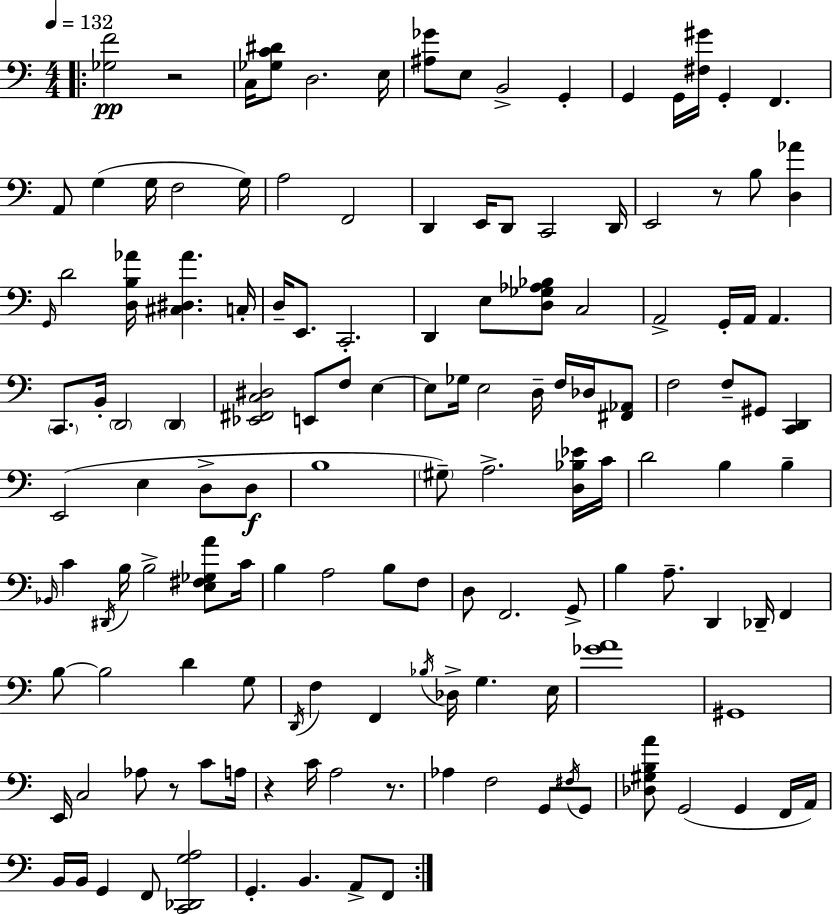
{
  \clef bass
  \numericTimeSignature
  \time 4/4
  \key c \major
  \tempo 4 = 132
  \repeat volta 2 { \bar ".|:" <ges f'>2\pp r2 | c16 <ges c' dis'>8 d2. e16 | <ais ges'>8 e8 b,2-> g,4-. | g,4 g,16 <fis gis'>16 g,4-. f,4. | \break a,8 g4( g16 f2 g16) | a2 f,2 | d,4 e,16 d,8 c,2 d,16 | e,2 r8 b8 <d aes'>4 | \break \grace { g,16 } d'2 <d b aes'>16 <cis dis aes'>4. c16-. | d16-- e,8. c,2.-. | d,4 e8 <d ges aes bes>8 c2 | a,2-> g,16-. a,16 a,4. | \break \parenthesize c,8. b,16-. \parenthesize d,2 \parenthesize d,4 | <ees, fis, c dis>2 e,8 f8 e4~ | e8 ges16 e2 d16-- f16 des16 <fis, aes,>8 | f2 f8-- gis,8 <c, d,>4 | \break e,2( e4 d8-> d8\f | b1 | \parenthesize gis8--) a2.-> <d bes ees'>16 c'16 | d'2 b4 b4-- | \break \grace { bes,16 } c'4 \acciaccatura { dis,16 } b16 b2-> <e fis ges a'>8 c'16 | b4 a2 b8 f8 | d8 f,2. g,8-> | b4 a8.-- d,4 des,16-- f,4 | \break b8~ b2 d'4 g8 | \acciaccatura { d,16 } f4 f,4 \acciaccatura { bes16 } des16-> g4. e16 | <ges' a'>1 | gis,1 | \break e,16 c2 aes8 r8 c'8 a16 | r4 c'16 a2 r8. | aes4 f2 g,8 \acciaccatura { fis16 } g,8 | <des gis b a'>8 g,2( g,4 f,16 a,16) | \break b,16 b,16 g,4 f,8 <c, des, g a>2 | g,4.-. b,4. a,8-> f,8 | }
}